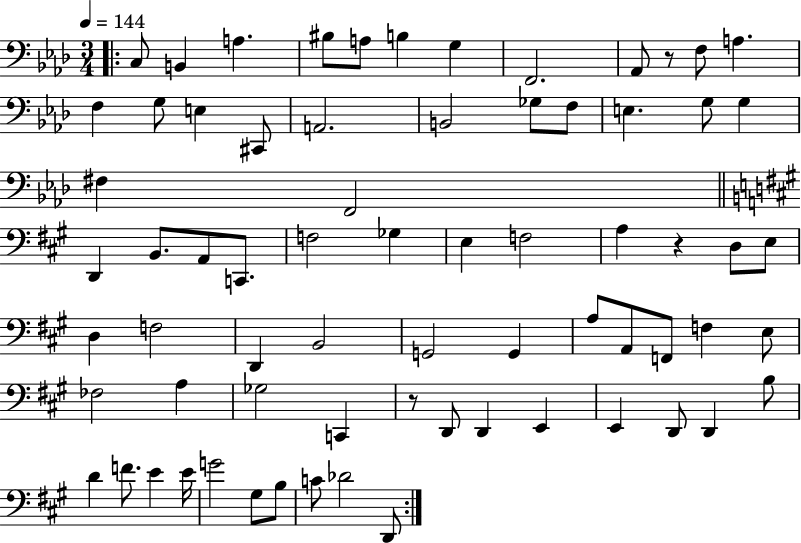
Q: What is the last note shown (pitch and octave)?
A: D2